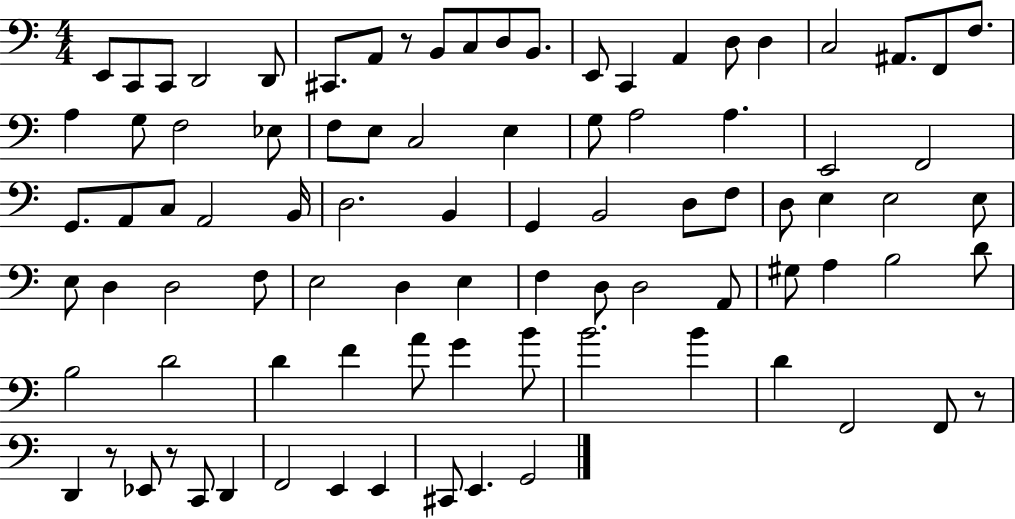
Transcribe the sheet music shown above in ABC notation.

X:1
T:
M:4/4
L:1/8
K:C clef=bass
E,, C,, C,, D,,4 D,, | ^C,,3/2 A,, z B,, =C, D, B,,3/2 | E,, C,,2 A,,2 D, D,2 | C,4 ^A,,3/2 F,, F,3/2 |
A,2 G, F,4 _E, | F, E, C,4 E,2 | G, A,4 A,3 | E,,4 F,,4 |
G,,3/2 A,, C, A,,4 B,,/2 | D,6 B,,2 | G,,2 B,,4 D, F, | D, E,2 E,4 E, |
E, D,2 D,4 F, | E,4 D,2 E,2 | F,2 D, D,4 A,, | ^G, A,2 B,4 D |
B,4 D4 | D2 F2 A G2 B | B6 B2 | D2 F,,4 F,, z |
D,,2 z _E,, z C,, D,,2 | F,,4 E,,2 E,,2 | ^C,, E,,3 G,,4 |]